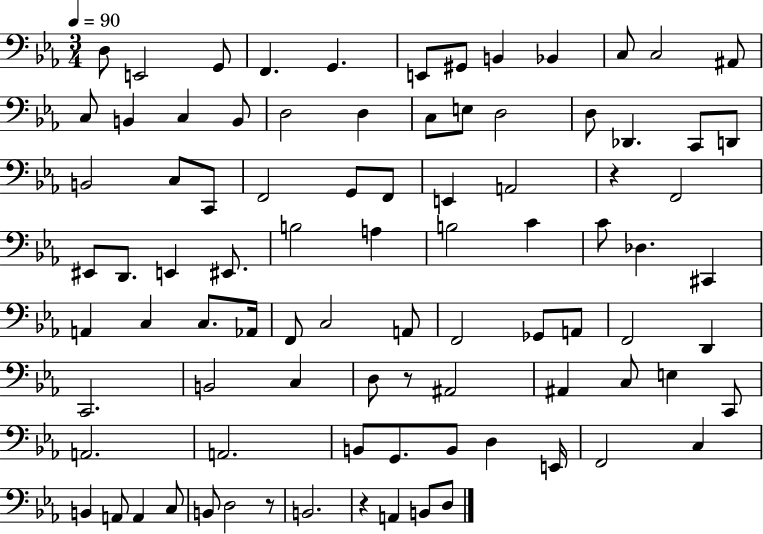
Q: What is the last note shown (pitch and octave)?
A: D3